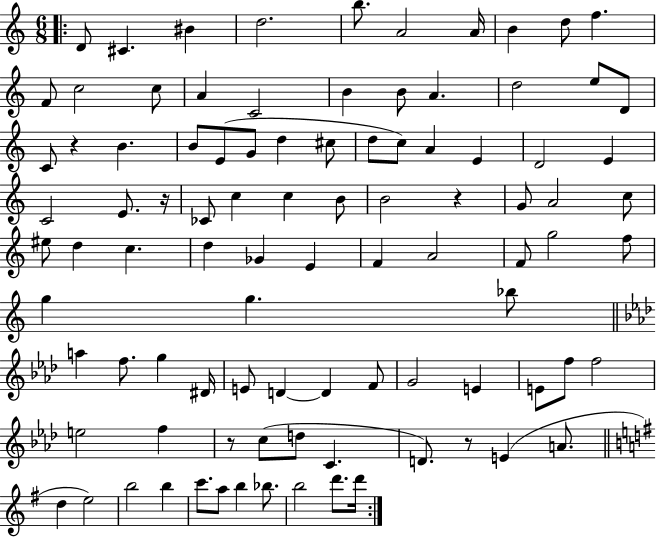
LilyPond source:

{
  \clef treble
  \numericTimeSignature
  \time 6/8
  \key c \major
  \repeat volta 2 { \bar ".|:" d'8 cis'4. bis'4 | d''2. | b''8. a'2 a'16 | b'4 d''8 f''4. | \break f'8 c''2 c''8 | a'4 c'2 | b'4 b'8 a'4. | d''2 e''8 d'8 | \break c'8 r4 b'4. | b'8 e'8( g'8 d''4 cis''8 | d''8 c''8) a'4 e'4 | d'2 e'4 | \break c'2 e'8. r16 | ces'8 c''4 c''4 b'8 | b'2 r4 | g'8 a'2 c''8 | \break eis''8 d''4 c''4. | d''4 ges'4 e'4 | f'4 a'2 | f'8 g''2 f''8 | \break g''4 g''4. bes''8 | \bar "||" \break \key f \minor a''4 f''8. g''4 dis'16 | e'8 d'4~ d'4 f'8 | g'2 e'4 | e'8 f''8 f''2 | \break e''2 f''4 | r8 c''8( d''8 c'4. | d'8.) r8 e'4( a'8. | \bar "||" \break \key g \major d''4 e''2) | b''2 b''4 | c'''8. a''8 b''4 bes''8. | b''2 d'''8. d'''16 | \break }
}